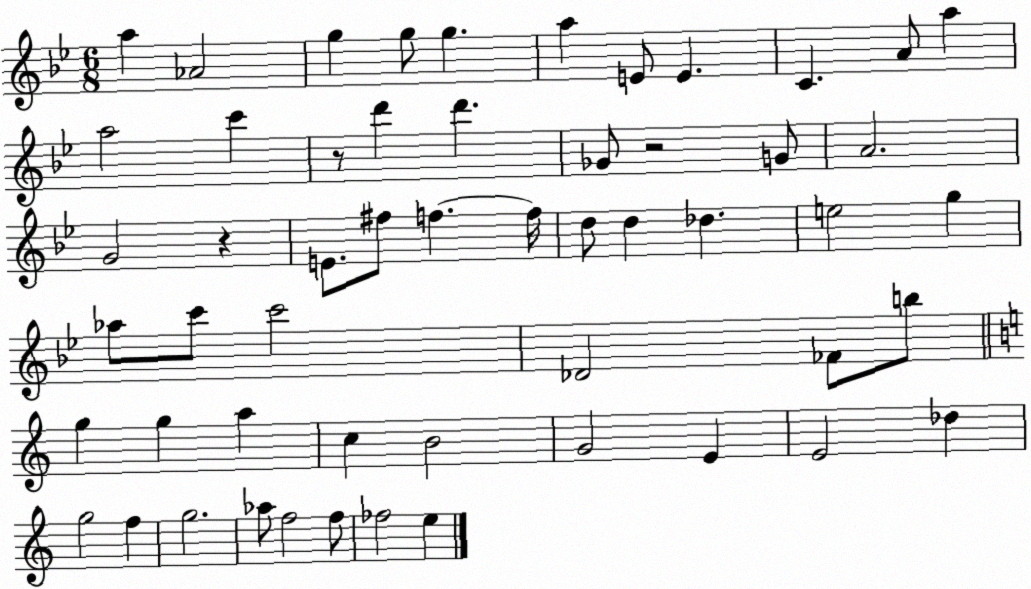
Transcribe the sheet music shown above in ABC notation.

X:1
T:
M:6/8
L:1/8
K:Bb
a2 _A4 | g2 g g3 | a2 =E =E3 | C3 A a2 |
a4 c'2 | z d'2 d'3 | _G z4 =G | A6 |
G4 z2 | =E3/2 ^f =f3- =f/2 | d d2 _d3 | =e4 g2 |
_a c' c'4 | _D4 _F =b ||
K:Am
g2 g2 a2 | c2 B4 | G4 E2 | E4 _d2 |
g4 f2 | g6 | _a f4 f | _f4 e2 |]